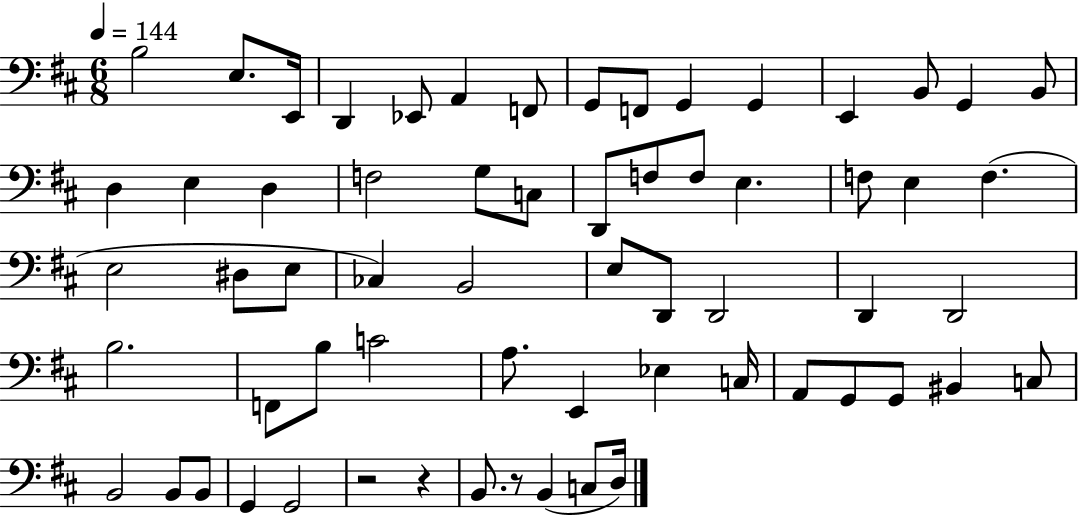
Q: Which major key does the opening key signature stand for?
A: D major